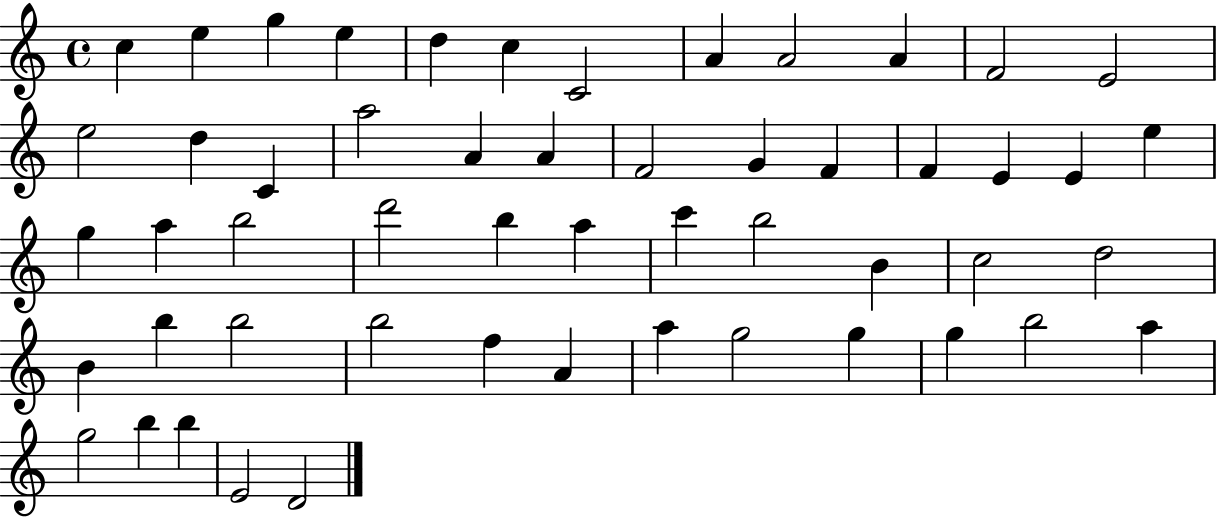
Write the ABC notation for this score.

X:1
T:
M:C
L:1/8
K:C
c2 e2 g2 e2 | d2 c2 C4 | A2 A4 A2 | F4 E4 |
e4 d2 C2 | a4 A2 A2 | F4 G2 F2 | F2 E2 E2 e2 |
g2 a2 b4 | d'4 b2 a2 | c'2 b4 B2 | c4 d4 |
B2 b2 b4 | b4 f2 A2 | a2 g4 g2 | g2 b4 a2 |
g4 b2 b2 | E4 D4 |]